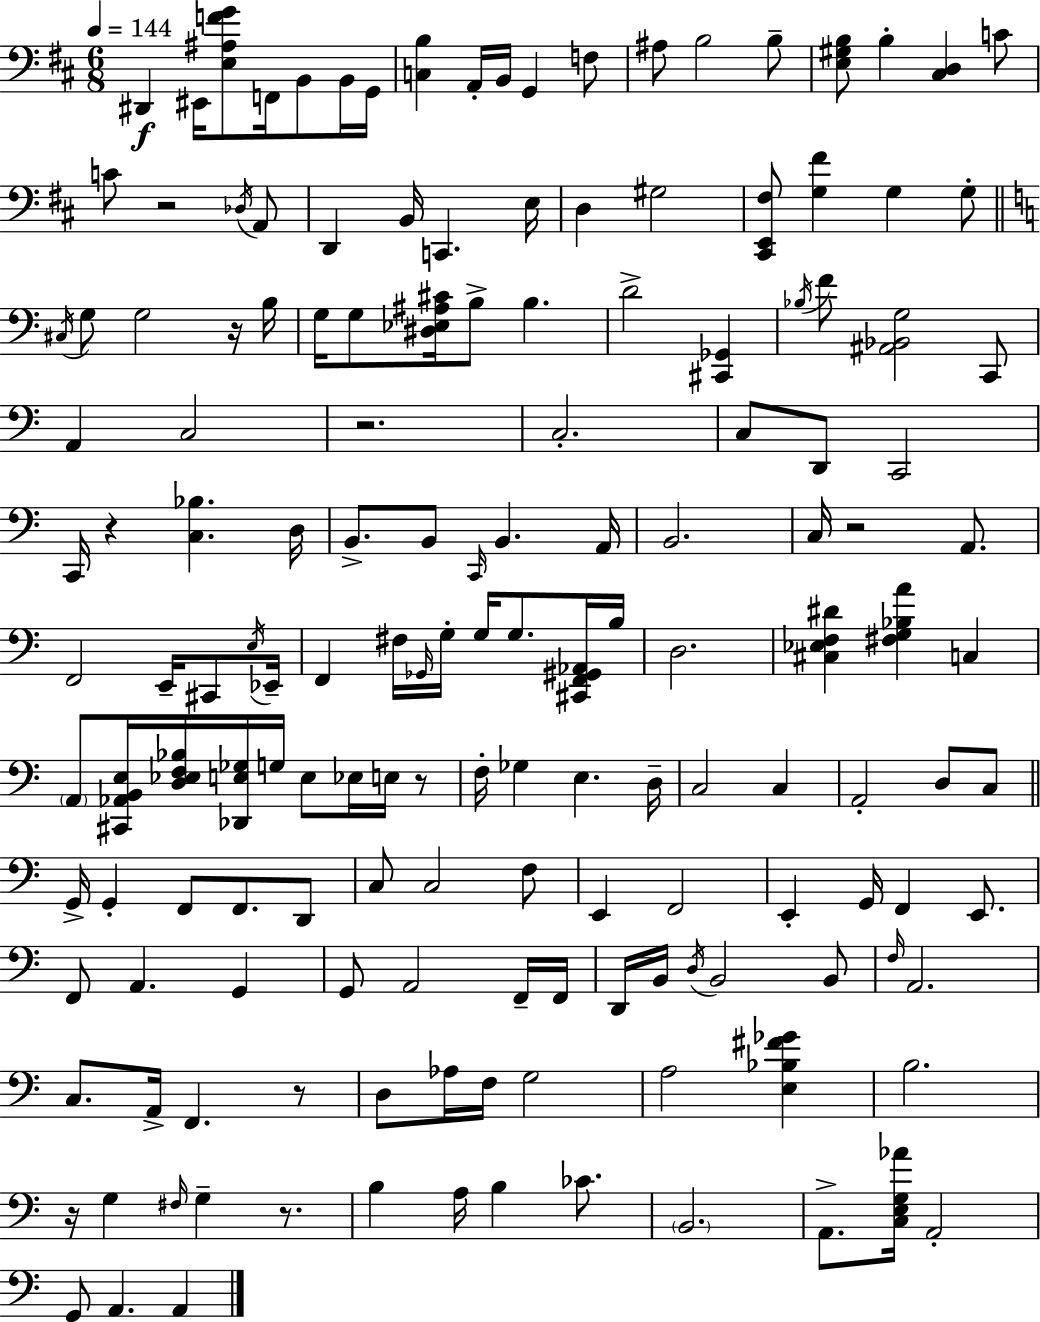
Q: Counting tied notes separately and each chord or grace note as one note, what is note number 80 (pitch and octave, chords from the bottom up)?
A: [F#3,G3,Bb3,A4]